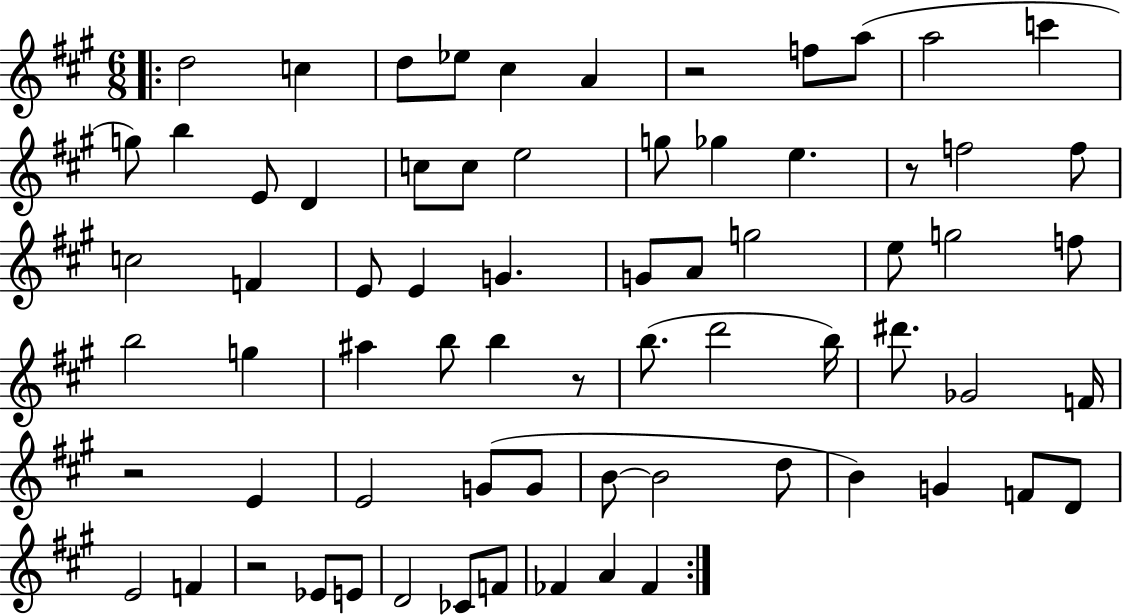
{
  \clef treble
  \numericTimeSignature
  \time 6/8
  \key a \major
  \repeat volta 2 { \bar ".|:" d''2 c''4 | d''8 ees''8 cis''4 a'4 | r2 f''8 a''8( | a''2 c'''4 | \break g''8) b''4 e'8 d'4 | c''8 c''8 e''2 | g''8 ges''4 e''4. | r8 f''2 f''8 | \break c''2 f'4 | e'8 e'4 g'4. | g'8 a'8 g''2 | e''8 g''2 f''8 | \break b''2 g''4 | ais''4 b''8 b''4 r8 | b''8.( d'''2 b''16) | dis'''8. ges'2 f'16 | \break r2 e'4 | e'2 g'8( g'8 | b'8~ b'2 d''8 | b'4) g'4 f'8 d'8 | \break e'2 f'4 | r2 ees'8 e'8 | d'2 ces'8 f'8 | fes'4 a'4 fes'4 | \break }
}